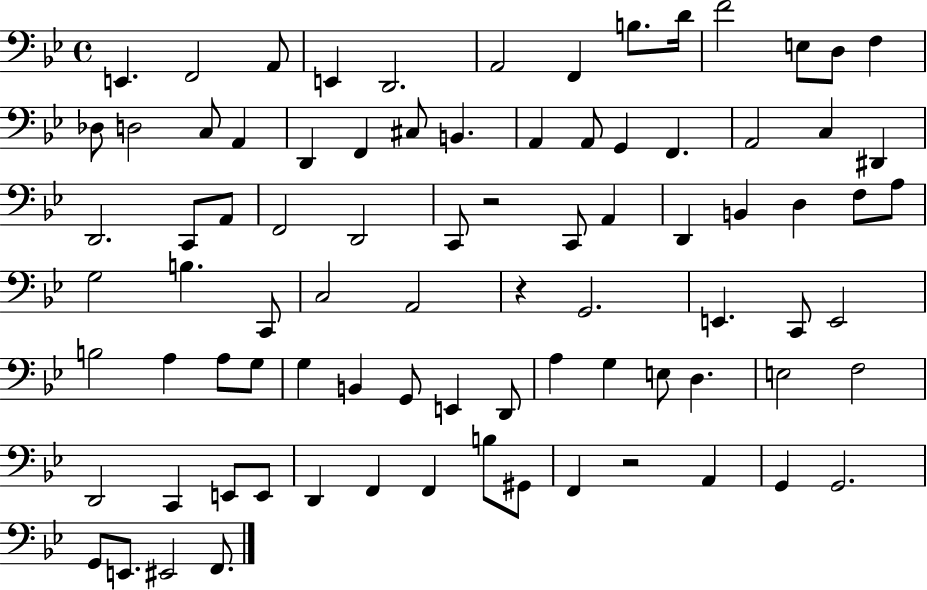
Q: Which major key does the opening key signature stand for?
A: Bb major